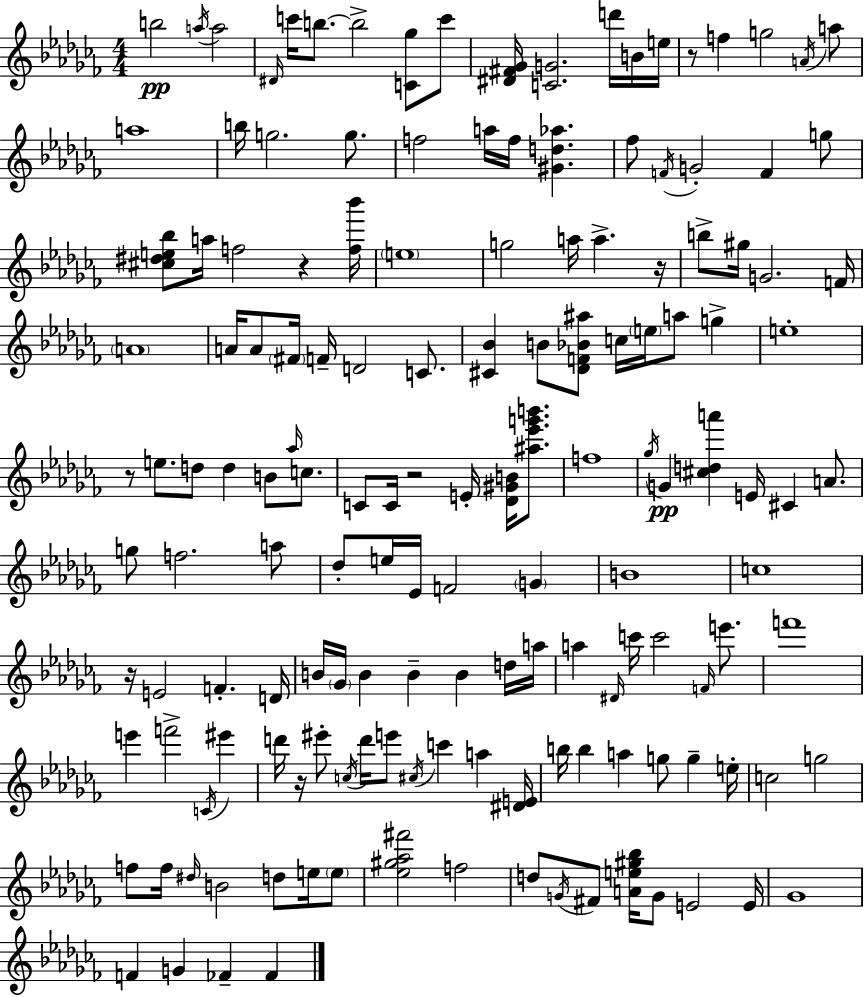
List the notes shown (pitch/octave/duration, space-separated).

B5/h {A5/s} A5/h {D#4/s} C6/s B5/e. B5/h [C4,Gb5]/e C6/e [D#4,F#4,Gb4]/s [C4,G4]/h. D6/s B4/s E5/s R/e F5/q G5/h {A4/s} A5/e A5/w B5/s G5/h. G5/e. F5/h A5/s F5/s [G#4,D5,Ab5]/q. Fb5/e {F4/s} G4/h F4/q G5/e [C#5,D#5,E5,Bb5]/e A5/s F5/h R/q [F5,Bb6]/s E5/w G5/h A5/s A5/q. R/s B5/e G#5/s G4/h. F4/s A4/w A4/s A4/e F#4/s F4/s D4/h C4/e. [C#4,Bb4]/q B4/e [Db4,F4,Bb4,A#5]/e C5/s E5/s A5/e G5/q E5/w R/e E5/e. D5/e D5/q B4/e {Ab5/s} C5/e. C4/e C4/s R/h E4/s [Db4,G#4,B4]/s [A#5,Eb6,G6,B6]/e. F5/w {Gb5/s} G4/q [C#5,D5,A6]/q E4/s C#4/q A4/e. G5/e F5/h. A5/e Db5/e E5/s Eb4/s F4/h G4/q B4/w C5/w R/s E4/h F4/q. D4/s B4/s Gb4/s B4/q B4/q B4/q D5/s A5/s A5/q {D#4/s} C6/s C6/h {F4/s} E6/e. F6/w E6/q F6/h {C4/s} E#6/q D6/s R/s E#6/e {C5/s} D6/s E6/e {C#5/s} C6/q A5/q [D#4,E4]/s B5/s B5/q A5/q G5/e G5/q E5/s C5/h G5/h F5/e F5/s {D#5/s} B4/h D5/e E5/s E5/e [Eb5,G#5,Ab5,F#6]/h F5/h D5/e {G4/s} F#4/e [A4,E5,G#5,Bb5]/s G4/e E4/h E4/s Gb4/w F4/q G4/q Fb4/q Fb4/q